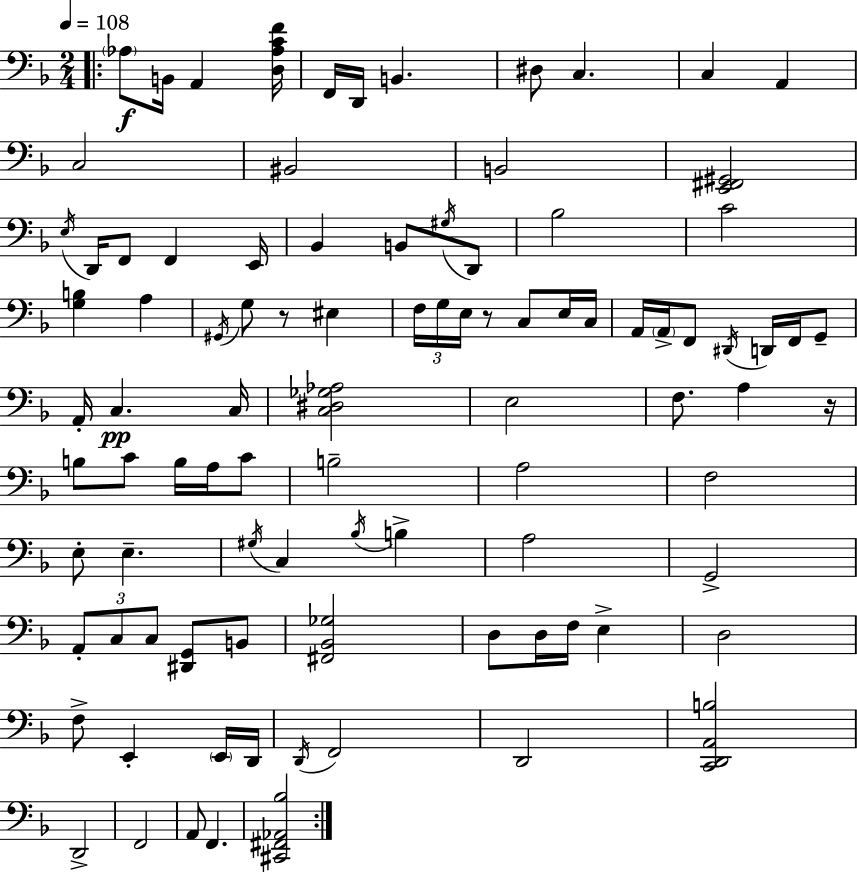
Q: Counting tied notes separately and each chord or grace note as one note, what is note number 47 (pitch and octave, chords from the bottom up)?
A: C3